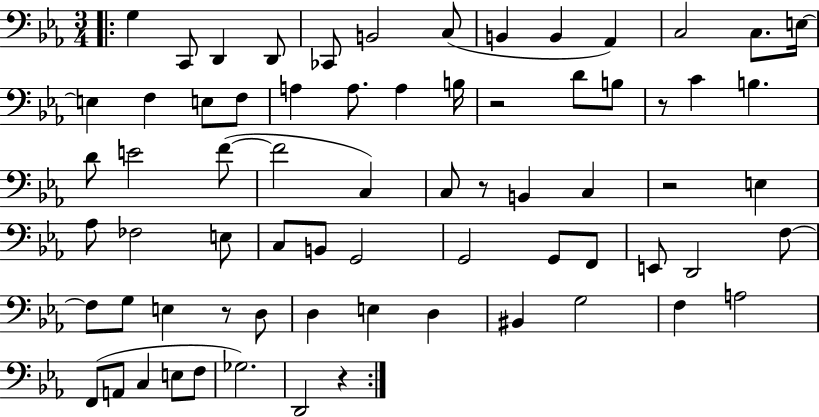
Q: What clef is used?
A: bass